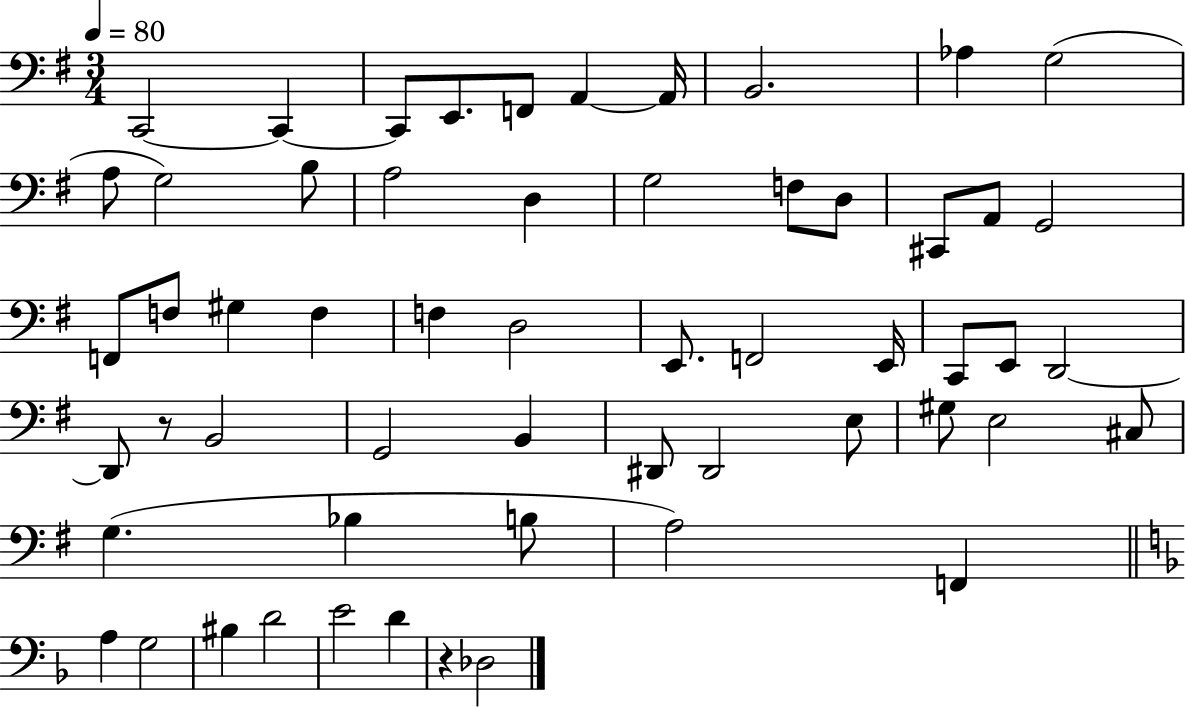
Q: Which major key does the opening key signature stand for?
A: G major